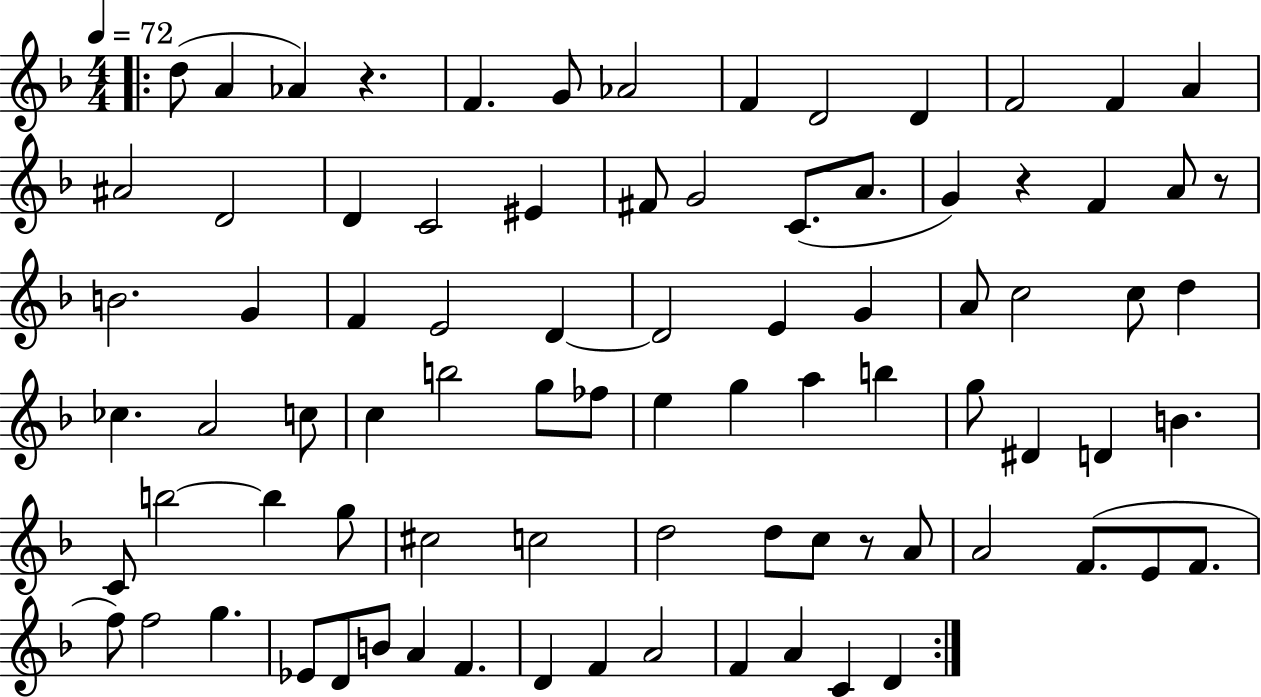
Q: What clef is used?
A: treble